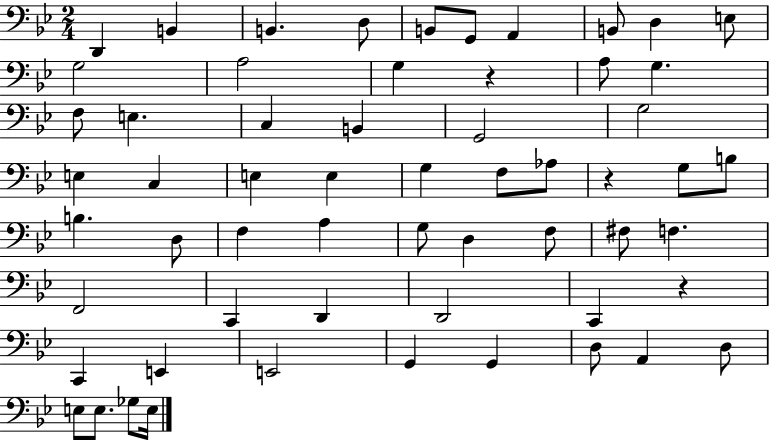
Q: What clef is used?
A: bass